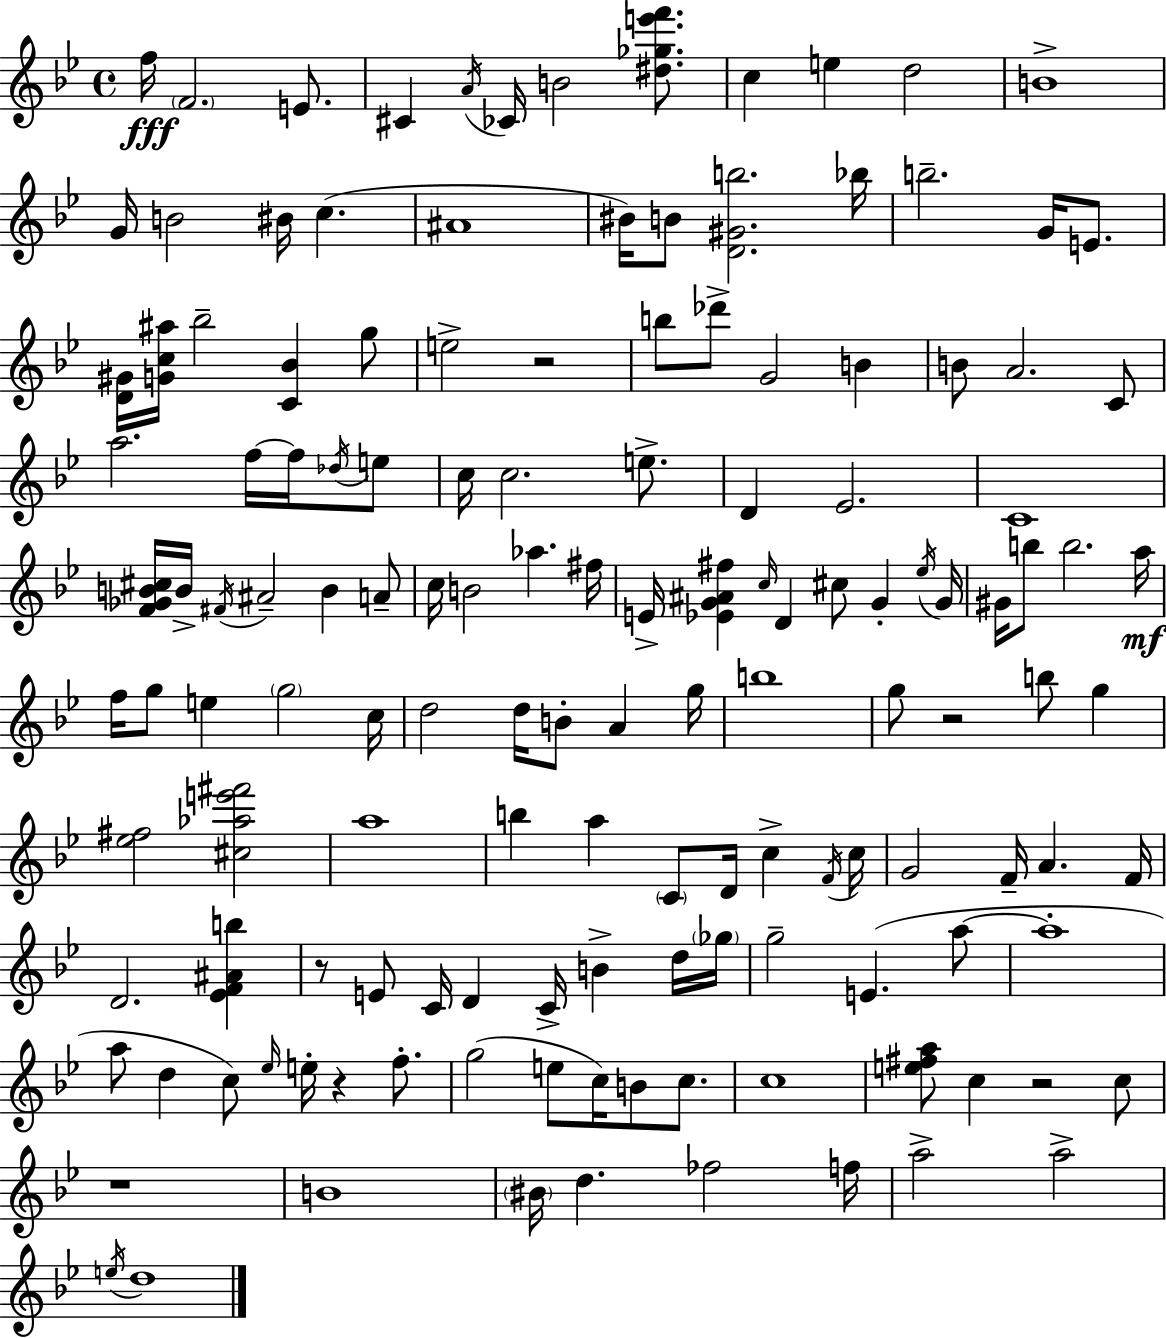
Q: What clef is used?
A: treble